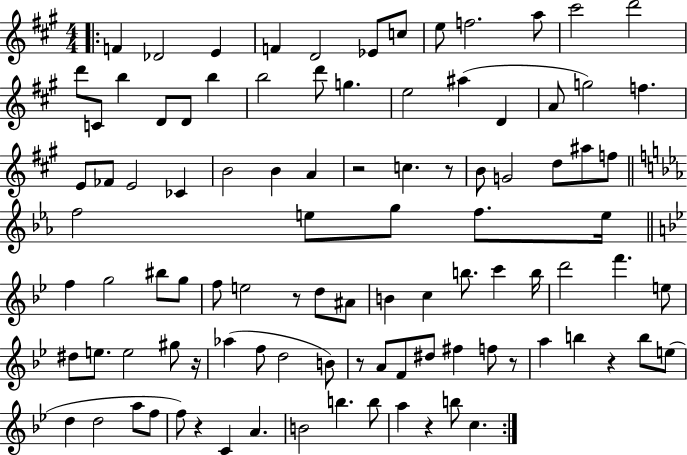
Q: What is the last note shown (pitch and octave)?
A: C5